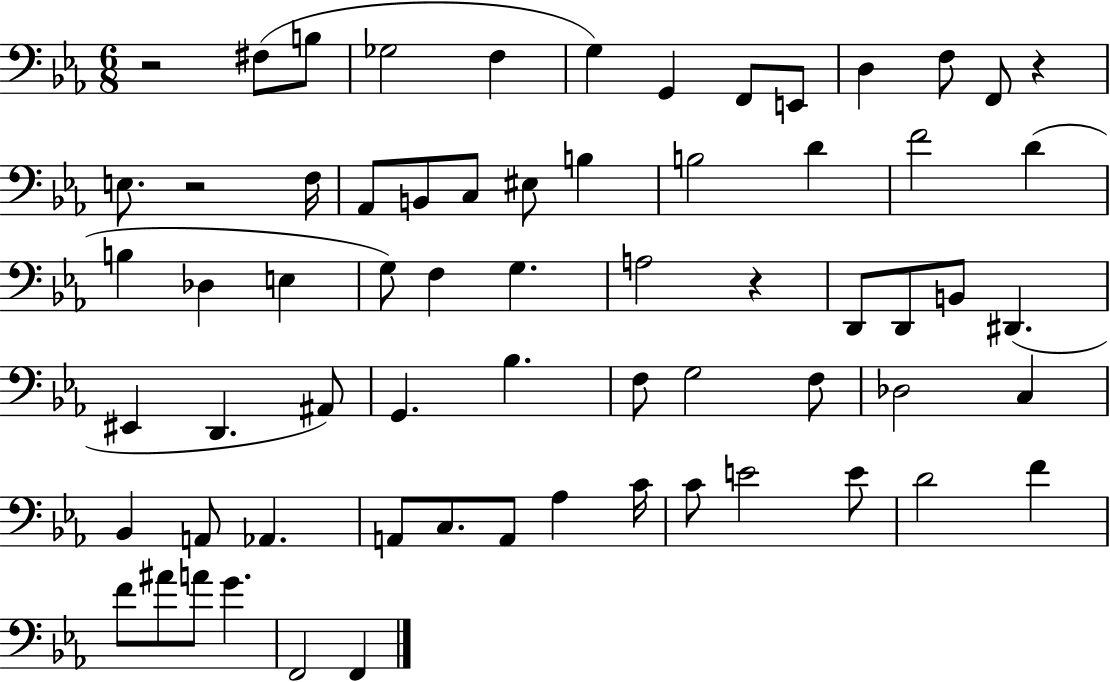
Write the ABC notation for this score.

X:1
T:
M:6/8
L:1/8
K:Eb clef=bass
z4 (^F, =B, | _G,4 F,2 | G,2) G,,2 F,, =E,, | D,2 F, F,, z2 |
=E,3/2 z4 F,/2 | A,, =B,, C, ^E, =B,2 | =B,4 D2 | F4 (D2 |
=B,2 _D,2 =E,2 | G,) F,2 G,3 | =A,4 z2 | D,, D,, =B,, (^D,,3 |
^E,,2 D,,3 ^A,,) | G,,3 B,3 | F, G,4 F, | _D,4 C,2 |
B,,2 =A,, _A,,3 | =A,, C,3/2 =A,, _A,2 C/2 | C =E4 =E | D4 F2 |
F ^A =A G3 | F,,4 F,,2 |]